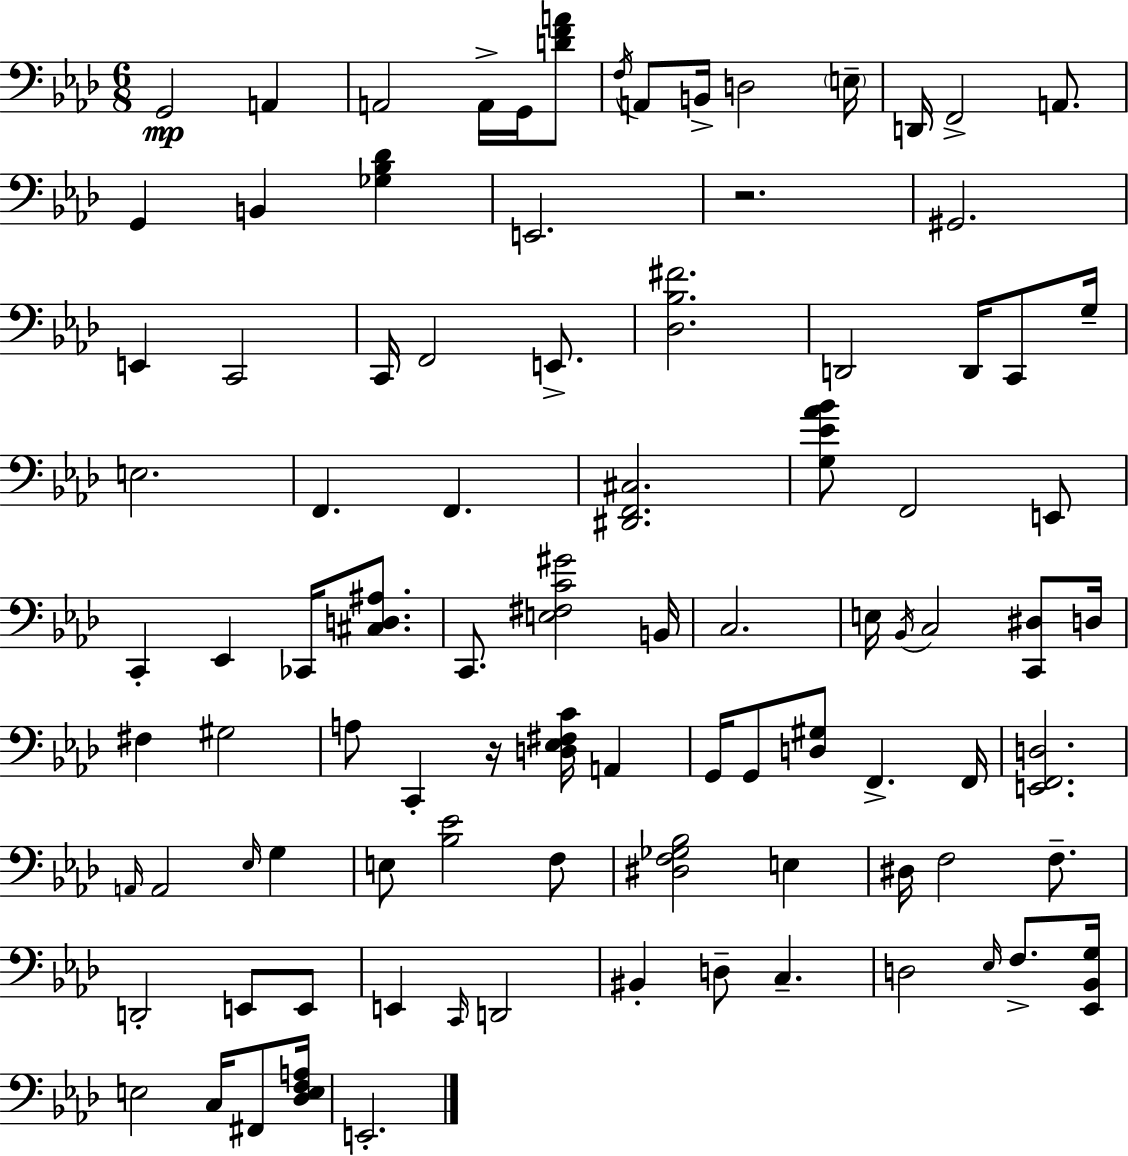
{
  \clef bass
  \numericTimeSignature
  \time 6/8
  \key f \minor
  g,2\mp a,4 | a,2 a,16-> g,16 <d' f' a'>8 | \acciaccatura { f16 } a,8 b,16-> d2 \parenthesize e16-- | d,16 f,2-> a,8. | \break g,4 b,4 <ges bes des'>4 | e,2. | r2. | gis,2. | \break e,4 c,2 | c,16 f,2 e,8.-> | <des bes fis'>2. | d,2 d,16 c,8 g16-- | \break e2. | f,4. f,4. | <dis, f, cis>2. | <g ees' aes' bes'>8 f,2 e,8 | \break c,4-. ees,4 ces,16 <cis d ais>8. | c,8. <e fis c' gis'>2 b,16 | c2. | e16 \acciaccatura { bes,16 } c2 <c, dis>8 d16 | \break fis4 gis2 | a8 c,4-. r16 <d ees fis c'>16 a,4 | g,16 g,8 <d gis>8 f,4.-> f,16 | <e, f, d>2. | \break \grace { a,16 } a,2 \grace { ees16 } g4 | e8 <bes ees'>2 f8 | <dis f ges bes>2 e4 | dis16 f2 f8.-- | \break d,2-. e,8 e,8 | e,4 \grace { c,16 } d,2 | bis,4-. d8-- c4.-- | d2 \grace { ees16 } f8.-> <ees, bes, g>16 | \break e2 c16 fis,8 <des e f a>16 | e,2.-. | \bar "|."
}